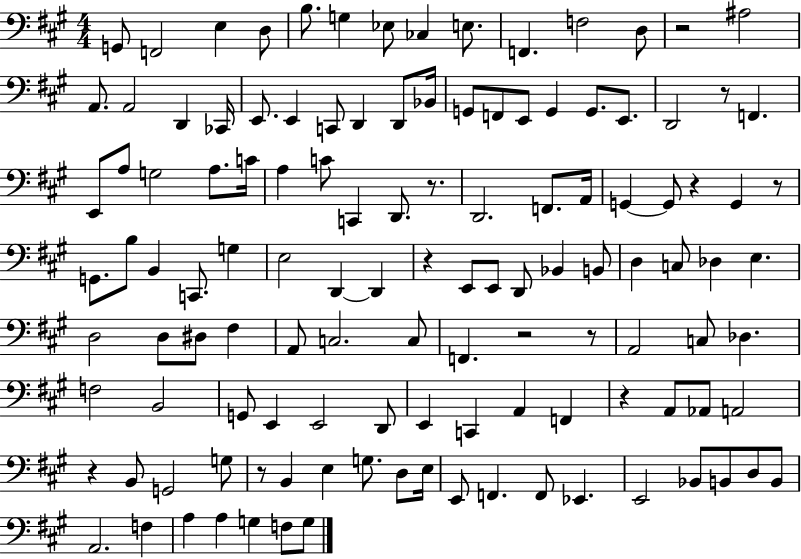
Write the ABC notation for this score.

X:1
T:
M:4/4
L:1/8
K:A clef=bass
=G,, =F,,4 E,2 D, | B,3/2 =G,2 _E, _C,2 =E,3/2 | =F,,3 =F,4 D, | z4 ^A,4 |
A,,3/2 A,,4 D,,2 _C,,/2 | E,,3/2 E,,2 =C,, D,,2 D,, _B,,/2 | =G,, =F,, E,, =G,,2 =G,,3/2 E,,3/2 | D,,4 z =F,,3 |
E,, A, =G,4 A,3/2 =C/2 | A,2 =C =C,,2 D,,3/2 z3/2 | D,,6 =F,,3/2 A,,/2 | =G,,2- =G,, z2 =G,,2 z |
=G,,3/2 B, B,,2 =C,,3/2 =G,2 | E,4 D,,2- D,,2 | z2 E,, E,, D,, _B,,2 =B,, | D,2 =C, _D,2 E,3 |
D,4 D, ^D, F,2 | A,, =C,6 =C, | =F,,3 z4 z | A,,4 =C, _D,3 |
=F,4 B,,4 | =G,, E,,2 E,,4 D,, | E,,2 =C,,2 A,,2 =F,,2 | z2 A,, _A,, =A,,4 |
z2 B,, =G,,4 =G, | z B,,2 E,2 =G,3/2 D, E,/2 | E,, =F,,3 =F,, _E,,3 | E,,4 _B,, =B,, D, =B,, |
A,,6 =F,2 | A,2 A,2 =G,2 =F, =G, |]